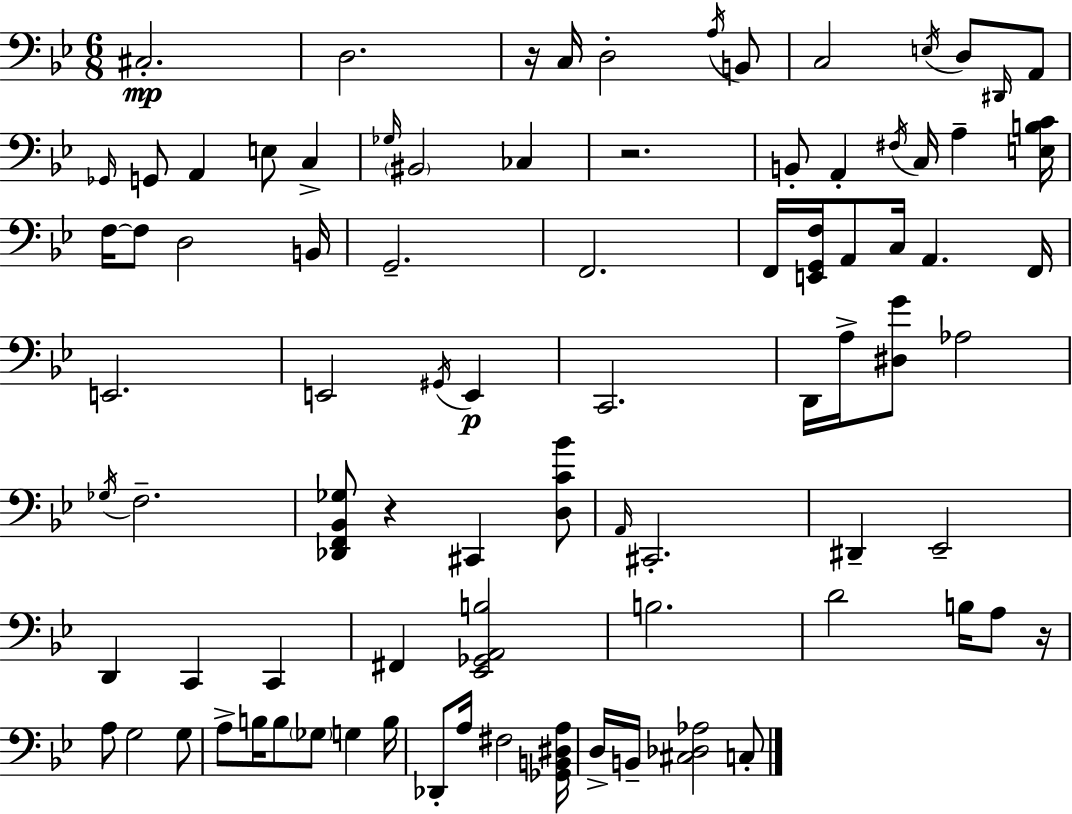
{
  \clef bass
  \numericTimeSignature
  \time 6/8
  \key bes \major
  cis2.-.\mp | d2. | r16 c16 d2-. \acciaccatura { a16 } b,8 | c2 \acciaccatura { e16 } d8 \grace { dis,16 } a,8 | \break \grace { ges,16 } g,8 a,4 e8 c4-> | \grace { ges16 } \parenthesize bis,2 ces4 | r2. | b,8-. a,4-. \acciaccatura { fis16 } c16 a4-- <e b c'>16 | \break f16~ f8 d2 b,16 | g,2.-- | f,2. | f,16 <e, g, f>16 a,8 c16 a,4. f,16 | \break e,2. | e,2 \acciaccatura { gis,16 } e,4\p | c,2. | d,16 a16-> <dis g'>8 aes2 | \break \acciaccatura { ges16 } f2.-- | <des, f, bes, ges>8 r4 cis,4 <d c' bes'>8 | \grace { a,16 } cis,2.-. | dis,4-- ees,2-- | \break d,4 c,4 c,4 | fis,4 <ees, ges, a, b>2 | b2. | d'2 b16 a8 r16 | \break a8 g2 g8 | a8-> b16 b8 \parenthesize ges8 g4 b16 | des,8-. a16 fis2 <ges, b, dis a>16 | d16-> b,16-- <cis des aes>2 c8-. | \break \bar "|."
}